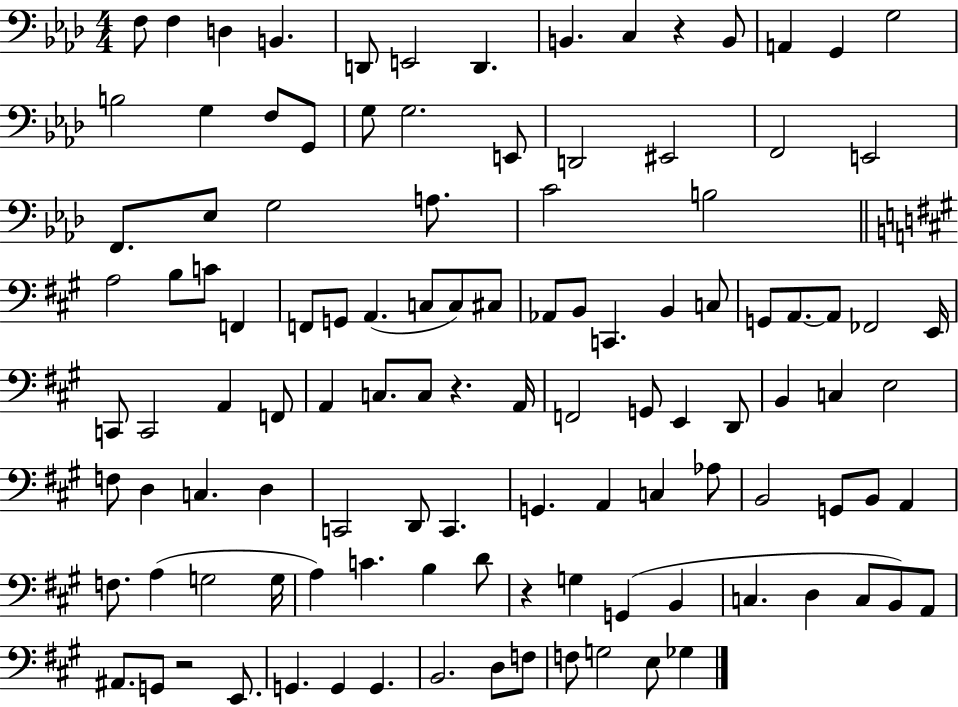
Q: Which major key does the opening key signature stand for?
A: Ab major